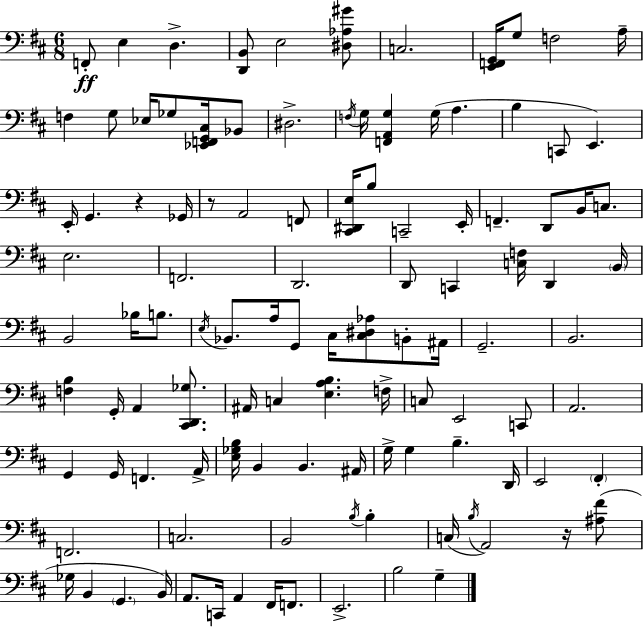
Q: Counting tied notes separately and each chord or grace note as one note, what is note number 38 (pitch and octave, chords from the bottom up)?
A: B2